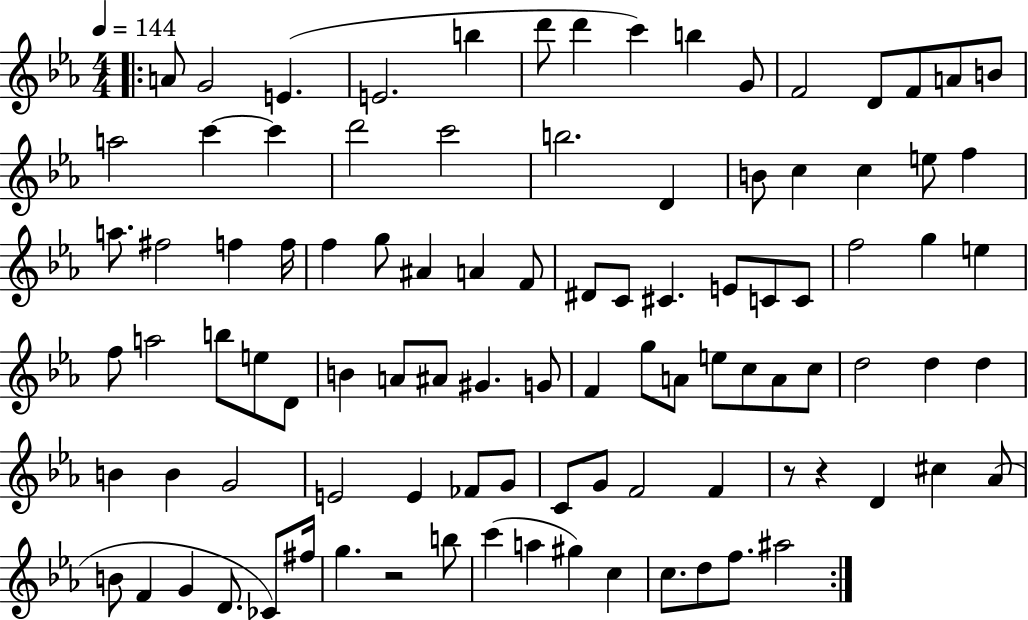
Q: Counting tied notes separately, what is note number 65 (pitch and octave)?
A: D5